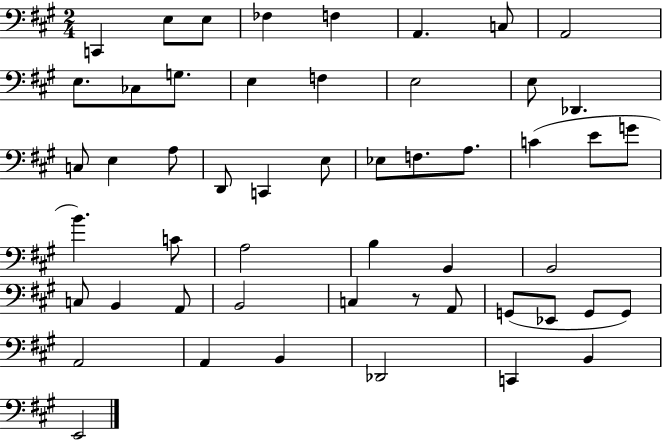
C2/q E3/e E3/e Fb3/q F3/q A2/q. C3/e A2/h E3/e. Cb3/e G3/e. E3/q F3/q E3/h E3/e Db2/q. C3/e E3/q A3/e D2/e C2/q E3/e Eb3/e F3/e. A3/e. C4/q E4/e G4/e B4/q. C4/e A3/h B3/q B2/q B2/h C3/e B2/q A2/e B2/h C3/q R/e A2/e G2/e Eb2/e G2/e G2/e A2/h A2/q B2/q Db2/h C2/q B2/q E2/h